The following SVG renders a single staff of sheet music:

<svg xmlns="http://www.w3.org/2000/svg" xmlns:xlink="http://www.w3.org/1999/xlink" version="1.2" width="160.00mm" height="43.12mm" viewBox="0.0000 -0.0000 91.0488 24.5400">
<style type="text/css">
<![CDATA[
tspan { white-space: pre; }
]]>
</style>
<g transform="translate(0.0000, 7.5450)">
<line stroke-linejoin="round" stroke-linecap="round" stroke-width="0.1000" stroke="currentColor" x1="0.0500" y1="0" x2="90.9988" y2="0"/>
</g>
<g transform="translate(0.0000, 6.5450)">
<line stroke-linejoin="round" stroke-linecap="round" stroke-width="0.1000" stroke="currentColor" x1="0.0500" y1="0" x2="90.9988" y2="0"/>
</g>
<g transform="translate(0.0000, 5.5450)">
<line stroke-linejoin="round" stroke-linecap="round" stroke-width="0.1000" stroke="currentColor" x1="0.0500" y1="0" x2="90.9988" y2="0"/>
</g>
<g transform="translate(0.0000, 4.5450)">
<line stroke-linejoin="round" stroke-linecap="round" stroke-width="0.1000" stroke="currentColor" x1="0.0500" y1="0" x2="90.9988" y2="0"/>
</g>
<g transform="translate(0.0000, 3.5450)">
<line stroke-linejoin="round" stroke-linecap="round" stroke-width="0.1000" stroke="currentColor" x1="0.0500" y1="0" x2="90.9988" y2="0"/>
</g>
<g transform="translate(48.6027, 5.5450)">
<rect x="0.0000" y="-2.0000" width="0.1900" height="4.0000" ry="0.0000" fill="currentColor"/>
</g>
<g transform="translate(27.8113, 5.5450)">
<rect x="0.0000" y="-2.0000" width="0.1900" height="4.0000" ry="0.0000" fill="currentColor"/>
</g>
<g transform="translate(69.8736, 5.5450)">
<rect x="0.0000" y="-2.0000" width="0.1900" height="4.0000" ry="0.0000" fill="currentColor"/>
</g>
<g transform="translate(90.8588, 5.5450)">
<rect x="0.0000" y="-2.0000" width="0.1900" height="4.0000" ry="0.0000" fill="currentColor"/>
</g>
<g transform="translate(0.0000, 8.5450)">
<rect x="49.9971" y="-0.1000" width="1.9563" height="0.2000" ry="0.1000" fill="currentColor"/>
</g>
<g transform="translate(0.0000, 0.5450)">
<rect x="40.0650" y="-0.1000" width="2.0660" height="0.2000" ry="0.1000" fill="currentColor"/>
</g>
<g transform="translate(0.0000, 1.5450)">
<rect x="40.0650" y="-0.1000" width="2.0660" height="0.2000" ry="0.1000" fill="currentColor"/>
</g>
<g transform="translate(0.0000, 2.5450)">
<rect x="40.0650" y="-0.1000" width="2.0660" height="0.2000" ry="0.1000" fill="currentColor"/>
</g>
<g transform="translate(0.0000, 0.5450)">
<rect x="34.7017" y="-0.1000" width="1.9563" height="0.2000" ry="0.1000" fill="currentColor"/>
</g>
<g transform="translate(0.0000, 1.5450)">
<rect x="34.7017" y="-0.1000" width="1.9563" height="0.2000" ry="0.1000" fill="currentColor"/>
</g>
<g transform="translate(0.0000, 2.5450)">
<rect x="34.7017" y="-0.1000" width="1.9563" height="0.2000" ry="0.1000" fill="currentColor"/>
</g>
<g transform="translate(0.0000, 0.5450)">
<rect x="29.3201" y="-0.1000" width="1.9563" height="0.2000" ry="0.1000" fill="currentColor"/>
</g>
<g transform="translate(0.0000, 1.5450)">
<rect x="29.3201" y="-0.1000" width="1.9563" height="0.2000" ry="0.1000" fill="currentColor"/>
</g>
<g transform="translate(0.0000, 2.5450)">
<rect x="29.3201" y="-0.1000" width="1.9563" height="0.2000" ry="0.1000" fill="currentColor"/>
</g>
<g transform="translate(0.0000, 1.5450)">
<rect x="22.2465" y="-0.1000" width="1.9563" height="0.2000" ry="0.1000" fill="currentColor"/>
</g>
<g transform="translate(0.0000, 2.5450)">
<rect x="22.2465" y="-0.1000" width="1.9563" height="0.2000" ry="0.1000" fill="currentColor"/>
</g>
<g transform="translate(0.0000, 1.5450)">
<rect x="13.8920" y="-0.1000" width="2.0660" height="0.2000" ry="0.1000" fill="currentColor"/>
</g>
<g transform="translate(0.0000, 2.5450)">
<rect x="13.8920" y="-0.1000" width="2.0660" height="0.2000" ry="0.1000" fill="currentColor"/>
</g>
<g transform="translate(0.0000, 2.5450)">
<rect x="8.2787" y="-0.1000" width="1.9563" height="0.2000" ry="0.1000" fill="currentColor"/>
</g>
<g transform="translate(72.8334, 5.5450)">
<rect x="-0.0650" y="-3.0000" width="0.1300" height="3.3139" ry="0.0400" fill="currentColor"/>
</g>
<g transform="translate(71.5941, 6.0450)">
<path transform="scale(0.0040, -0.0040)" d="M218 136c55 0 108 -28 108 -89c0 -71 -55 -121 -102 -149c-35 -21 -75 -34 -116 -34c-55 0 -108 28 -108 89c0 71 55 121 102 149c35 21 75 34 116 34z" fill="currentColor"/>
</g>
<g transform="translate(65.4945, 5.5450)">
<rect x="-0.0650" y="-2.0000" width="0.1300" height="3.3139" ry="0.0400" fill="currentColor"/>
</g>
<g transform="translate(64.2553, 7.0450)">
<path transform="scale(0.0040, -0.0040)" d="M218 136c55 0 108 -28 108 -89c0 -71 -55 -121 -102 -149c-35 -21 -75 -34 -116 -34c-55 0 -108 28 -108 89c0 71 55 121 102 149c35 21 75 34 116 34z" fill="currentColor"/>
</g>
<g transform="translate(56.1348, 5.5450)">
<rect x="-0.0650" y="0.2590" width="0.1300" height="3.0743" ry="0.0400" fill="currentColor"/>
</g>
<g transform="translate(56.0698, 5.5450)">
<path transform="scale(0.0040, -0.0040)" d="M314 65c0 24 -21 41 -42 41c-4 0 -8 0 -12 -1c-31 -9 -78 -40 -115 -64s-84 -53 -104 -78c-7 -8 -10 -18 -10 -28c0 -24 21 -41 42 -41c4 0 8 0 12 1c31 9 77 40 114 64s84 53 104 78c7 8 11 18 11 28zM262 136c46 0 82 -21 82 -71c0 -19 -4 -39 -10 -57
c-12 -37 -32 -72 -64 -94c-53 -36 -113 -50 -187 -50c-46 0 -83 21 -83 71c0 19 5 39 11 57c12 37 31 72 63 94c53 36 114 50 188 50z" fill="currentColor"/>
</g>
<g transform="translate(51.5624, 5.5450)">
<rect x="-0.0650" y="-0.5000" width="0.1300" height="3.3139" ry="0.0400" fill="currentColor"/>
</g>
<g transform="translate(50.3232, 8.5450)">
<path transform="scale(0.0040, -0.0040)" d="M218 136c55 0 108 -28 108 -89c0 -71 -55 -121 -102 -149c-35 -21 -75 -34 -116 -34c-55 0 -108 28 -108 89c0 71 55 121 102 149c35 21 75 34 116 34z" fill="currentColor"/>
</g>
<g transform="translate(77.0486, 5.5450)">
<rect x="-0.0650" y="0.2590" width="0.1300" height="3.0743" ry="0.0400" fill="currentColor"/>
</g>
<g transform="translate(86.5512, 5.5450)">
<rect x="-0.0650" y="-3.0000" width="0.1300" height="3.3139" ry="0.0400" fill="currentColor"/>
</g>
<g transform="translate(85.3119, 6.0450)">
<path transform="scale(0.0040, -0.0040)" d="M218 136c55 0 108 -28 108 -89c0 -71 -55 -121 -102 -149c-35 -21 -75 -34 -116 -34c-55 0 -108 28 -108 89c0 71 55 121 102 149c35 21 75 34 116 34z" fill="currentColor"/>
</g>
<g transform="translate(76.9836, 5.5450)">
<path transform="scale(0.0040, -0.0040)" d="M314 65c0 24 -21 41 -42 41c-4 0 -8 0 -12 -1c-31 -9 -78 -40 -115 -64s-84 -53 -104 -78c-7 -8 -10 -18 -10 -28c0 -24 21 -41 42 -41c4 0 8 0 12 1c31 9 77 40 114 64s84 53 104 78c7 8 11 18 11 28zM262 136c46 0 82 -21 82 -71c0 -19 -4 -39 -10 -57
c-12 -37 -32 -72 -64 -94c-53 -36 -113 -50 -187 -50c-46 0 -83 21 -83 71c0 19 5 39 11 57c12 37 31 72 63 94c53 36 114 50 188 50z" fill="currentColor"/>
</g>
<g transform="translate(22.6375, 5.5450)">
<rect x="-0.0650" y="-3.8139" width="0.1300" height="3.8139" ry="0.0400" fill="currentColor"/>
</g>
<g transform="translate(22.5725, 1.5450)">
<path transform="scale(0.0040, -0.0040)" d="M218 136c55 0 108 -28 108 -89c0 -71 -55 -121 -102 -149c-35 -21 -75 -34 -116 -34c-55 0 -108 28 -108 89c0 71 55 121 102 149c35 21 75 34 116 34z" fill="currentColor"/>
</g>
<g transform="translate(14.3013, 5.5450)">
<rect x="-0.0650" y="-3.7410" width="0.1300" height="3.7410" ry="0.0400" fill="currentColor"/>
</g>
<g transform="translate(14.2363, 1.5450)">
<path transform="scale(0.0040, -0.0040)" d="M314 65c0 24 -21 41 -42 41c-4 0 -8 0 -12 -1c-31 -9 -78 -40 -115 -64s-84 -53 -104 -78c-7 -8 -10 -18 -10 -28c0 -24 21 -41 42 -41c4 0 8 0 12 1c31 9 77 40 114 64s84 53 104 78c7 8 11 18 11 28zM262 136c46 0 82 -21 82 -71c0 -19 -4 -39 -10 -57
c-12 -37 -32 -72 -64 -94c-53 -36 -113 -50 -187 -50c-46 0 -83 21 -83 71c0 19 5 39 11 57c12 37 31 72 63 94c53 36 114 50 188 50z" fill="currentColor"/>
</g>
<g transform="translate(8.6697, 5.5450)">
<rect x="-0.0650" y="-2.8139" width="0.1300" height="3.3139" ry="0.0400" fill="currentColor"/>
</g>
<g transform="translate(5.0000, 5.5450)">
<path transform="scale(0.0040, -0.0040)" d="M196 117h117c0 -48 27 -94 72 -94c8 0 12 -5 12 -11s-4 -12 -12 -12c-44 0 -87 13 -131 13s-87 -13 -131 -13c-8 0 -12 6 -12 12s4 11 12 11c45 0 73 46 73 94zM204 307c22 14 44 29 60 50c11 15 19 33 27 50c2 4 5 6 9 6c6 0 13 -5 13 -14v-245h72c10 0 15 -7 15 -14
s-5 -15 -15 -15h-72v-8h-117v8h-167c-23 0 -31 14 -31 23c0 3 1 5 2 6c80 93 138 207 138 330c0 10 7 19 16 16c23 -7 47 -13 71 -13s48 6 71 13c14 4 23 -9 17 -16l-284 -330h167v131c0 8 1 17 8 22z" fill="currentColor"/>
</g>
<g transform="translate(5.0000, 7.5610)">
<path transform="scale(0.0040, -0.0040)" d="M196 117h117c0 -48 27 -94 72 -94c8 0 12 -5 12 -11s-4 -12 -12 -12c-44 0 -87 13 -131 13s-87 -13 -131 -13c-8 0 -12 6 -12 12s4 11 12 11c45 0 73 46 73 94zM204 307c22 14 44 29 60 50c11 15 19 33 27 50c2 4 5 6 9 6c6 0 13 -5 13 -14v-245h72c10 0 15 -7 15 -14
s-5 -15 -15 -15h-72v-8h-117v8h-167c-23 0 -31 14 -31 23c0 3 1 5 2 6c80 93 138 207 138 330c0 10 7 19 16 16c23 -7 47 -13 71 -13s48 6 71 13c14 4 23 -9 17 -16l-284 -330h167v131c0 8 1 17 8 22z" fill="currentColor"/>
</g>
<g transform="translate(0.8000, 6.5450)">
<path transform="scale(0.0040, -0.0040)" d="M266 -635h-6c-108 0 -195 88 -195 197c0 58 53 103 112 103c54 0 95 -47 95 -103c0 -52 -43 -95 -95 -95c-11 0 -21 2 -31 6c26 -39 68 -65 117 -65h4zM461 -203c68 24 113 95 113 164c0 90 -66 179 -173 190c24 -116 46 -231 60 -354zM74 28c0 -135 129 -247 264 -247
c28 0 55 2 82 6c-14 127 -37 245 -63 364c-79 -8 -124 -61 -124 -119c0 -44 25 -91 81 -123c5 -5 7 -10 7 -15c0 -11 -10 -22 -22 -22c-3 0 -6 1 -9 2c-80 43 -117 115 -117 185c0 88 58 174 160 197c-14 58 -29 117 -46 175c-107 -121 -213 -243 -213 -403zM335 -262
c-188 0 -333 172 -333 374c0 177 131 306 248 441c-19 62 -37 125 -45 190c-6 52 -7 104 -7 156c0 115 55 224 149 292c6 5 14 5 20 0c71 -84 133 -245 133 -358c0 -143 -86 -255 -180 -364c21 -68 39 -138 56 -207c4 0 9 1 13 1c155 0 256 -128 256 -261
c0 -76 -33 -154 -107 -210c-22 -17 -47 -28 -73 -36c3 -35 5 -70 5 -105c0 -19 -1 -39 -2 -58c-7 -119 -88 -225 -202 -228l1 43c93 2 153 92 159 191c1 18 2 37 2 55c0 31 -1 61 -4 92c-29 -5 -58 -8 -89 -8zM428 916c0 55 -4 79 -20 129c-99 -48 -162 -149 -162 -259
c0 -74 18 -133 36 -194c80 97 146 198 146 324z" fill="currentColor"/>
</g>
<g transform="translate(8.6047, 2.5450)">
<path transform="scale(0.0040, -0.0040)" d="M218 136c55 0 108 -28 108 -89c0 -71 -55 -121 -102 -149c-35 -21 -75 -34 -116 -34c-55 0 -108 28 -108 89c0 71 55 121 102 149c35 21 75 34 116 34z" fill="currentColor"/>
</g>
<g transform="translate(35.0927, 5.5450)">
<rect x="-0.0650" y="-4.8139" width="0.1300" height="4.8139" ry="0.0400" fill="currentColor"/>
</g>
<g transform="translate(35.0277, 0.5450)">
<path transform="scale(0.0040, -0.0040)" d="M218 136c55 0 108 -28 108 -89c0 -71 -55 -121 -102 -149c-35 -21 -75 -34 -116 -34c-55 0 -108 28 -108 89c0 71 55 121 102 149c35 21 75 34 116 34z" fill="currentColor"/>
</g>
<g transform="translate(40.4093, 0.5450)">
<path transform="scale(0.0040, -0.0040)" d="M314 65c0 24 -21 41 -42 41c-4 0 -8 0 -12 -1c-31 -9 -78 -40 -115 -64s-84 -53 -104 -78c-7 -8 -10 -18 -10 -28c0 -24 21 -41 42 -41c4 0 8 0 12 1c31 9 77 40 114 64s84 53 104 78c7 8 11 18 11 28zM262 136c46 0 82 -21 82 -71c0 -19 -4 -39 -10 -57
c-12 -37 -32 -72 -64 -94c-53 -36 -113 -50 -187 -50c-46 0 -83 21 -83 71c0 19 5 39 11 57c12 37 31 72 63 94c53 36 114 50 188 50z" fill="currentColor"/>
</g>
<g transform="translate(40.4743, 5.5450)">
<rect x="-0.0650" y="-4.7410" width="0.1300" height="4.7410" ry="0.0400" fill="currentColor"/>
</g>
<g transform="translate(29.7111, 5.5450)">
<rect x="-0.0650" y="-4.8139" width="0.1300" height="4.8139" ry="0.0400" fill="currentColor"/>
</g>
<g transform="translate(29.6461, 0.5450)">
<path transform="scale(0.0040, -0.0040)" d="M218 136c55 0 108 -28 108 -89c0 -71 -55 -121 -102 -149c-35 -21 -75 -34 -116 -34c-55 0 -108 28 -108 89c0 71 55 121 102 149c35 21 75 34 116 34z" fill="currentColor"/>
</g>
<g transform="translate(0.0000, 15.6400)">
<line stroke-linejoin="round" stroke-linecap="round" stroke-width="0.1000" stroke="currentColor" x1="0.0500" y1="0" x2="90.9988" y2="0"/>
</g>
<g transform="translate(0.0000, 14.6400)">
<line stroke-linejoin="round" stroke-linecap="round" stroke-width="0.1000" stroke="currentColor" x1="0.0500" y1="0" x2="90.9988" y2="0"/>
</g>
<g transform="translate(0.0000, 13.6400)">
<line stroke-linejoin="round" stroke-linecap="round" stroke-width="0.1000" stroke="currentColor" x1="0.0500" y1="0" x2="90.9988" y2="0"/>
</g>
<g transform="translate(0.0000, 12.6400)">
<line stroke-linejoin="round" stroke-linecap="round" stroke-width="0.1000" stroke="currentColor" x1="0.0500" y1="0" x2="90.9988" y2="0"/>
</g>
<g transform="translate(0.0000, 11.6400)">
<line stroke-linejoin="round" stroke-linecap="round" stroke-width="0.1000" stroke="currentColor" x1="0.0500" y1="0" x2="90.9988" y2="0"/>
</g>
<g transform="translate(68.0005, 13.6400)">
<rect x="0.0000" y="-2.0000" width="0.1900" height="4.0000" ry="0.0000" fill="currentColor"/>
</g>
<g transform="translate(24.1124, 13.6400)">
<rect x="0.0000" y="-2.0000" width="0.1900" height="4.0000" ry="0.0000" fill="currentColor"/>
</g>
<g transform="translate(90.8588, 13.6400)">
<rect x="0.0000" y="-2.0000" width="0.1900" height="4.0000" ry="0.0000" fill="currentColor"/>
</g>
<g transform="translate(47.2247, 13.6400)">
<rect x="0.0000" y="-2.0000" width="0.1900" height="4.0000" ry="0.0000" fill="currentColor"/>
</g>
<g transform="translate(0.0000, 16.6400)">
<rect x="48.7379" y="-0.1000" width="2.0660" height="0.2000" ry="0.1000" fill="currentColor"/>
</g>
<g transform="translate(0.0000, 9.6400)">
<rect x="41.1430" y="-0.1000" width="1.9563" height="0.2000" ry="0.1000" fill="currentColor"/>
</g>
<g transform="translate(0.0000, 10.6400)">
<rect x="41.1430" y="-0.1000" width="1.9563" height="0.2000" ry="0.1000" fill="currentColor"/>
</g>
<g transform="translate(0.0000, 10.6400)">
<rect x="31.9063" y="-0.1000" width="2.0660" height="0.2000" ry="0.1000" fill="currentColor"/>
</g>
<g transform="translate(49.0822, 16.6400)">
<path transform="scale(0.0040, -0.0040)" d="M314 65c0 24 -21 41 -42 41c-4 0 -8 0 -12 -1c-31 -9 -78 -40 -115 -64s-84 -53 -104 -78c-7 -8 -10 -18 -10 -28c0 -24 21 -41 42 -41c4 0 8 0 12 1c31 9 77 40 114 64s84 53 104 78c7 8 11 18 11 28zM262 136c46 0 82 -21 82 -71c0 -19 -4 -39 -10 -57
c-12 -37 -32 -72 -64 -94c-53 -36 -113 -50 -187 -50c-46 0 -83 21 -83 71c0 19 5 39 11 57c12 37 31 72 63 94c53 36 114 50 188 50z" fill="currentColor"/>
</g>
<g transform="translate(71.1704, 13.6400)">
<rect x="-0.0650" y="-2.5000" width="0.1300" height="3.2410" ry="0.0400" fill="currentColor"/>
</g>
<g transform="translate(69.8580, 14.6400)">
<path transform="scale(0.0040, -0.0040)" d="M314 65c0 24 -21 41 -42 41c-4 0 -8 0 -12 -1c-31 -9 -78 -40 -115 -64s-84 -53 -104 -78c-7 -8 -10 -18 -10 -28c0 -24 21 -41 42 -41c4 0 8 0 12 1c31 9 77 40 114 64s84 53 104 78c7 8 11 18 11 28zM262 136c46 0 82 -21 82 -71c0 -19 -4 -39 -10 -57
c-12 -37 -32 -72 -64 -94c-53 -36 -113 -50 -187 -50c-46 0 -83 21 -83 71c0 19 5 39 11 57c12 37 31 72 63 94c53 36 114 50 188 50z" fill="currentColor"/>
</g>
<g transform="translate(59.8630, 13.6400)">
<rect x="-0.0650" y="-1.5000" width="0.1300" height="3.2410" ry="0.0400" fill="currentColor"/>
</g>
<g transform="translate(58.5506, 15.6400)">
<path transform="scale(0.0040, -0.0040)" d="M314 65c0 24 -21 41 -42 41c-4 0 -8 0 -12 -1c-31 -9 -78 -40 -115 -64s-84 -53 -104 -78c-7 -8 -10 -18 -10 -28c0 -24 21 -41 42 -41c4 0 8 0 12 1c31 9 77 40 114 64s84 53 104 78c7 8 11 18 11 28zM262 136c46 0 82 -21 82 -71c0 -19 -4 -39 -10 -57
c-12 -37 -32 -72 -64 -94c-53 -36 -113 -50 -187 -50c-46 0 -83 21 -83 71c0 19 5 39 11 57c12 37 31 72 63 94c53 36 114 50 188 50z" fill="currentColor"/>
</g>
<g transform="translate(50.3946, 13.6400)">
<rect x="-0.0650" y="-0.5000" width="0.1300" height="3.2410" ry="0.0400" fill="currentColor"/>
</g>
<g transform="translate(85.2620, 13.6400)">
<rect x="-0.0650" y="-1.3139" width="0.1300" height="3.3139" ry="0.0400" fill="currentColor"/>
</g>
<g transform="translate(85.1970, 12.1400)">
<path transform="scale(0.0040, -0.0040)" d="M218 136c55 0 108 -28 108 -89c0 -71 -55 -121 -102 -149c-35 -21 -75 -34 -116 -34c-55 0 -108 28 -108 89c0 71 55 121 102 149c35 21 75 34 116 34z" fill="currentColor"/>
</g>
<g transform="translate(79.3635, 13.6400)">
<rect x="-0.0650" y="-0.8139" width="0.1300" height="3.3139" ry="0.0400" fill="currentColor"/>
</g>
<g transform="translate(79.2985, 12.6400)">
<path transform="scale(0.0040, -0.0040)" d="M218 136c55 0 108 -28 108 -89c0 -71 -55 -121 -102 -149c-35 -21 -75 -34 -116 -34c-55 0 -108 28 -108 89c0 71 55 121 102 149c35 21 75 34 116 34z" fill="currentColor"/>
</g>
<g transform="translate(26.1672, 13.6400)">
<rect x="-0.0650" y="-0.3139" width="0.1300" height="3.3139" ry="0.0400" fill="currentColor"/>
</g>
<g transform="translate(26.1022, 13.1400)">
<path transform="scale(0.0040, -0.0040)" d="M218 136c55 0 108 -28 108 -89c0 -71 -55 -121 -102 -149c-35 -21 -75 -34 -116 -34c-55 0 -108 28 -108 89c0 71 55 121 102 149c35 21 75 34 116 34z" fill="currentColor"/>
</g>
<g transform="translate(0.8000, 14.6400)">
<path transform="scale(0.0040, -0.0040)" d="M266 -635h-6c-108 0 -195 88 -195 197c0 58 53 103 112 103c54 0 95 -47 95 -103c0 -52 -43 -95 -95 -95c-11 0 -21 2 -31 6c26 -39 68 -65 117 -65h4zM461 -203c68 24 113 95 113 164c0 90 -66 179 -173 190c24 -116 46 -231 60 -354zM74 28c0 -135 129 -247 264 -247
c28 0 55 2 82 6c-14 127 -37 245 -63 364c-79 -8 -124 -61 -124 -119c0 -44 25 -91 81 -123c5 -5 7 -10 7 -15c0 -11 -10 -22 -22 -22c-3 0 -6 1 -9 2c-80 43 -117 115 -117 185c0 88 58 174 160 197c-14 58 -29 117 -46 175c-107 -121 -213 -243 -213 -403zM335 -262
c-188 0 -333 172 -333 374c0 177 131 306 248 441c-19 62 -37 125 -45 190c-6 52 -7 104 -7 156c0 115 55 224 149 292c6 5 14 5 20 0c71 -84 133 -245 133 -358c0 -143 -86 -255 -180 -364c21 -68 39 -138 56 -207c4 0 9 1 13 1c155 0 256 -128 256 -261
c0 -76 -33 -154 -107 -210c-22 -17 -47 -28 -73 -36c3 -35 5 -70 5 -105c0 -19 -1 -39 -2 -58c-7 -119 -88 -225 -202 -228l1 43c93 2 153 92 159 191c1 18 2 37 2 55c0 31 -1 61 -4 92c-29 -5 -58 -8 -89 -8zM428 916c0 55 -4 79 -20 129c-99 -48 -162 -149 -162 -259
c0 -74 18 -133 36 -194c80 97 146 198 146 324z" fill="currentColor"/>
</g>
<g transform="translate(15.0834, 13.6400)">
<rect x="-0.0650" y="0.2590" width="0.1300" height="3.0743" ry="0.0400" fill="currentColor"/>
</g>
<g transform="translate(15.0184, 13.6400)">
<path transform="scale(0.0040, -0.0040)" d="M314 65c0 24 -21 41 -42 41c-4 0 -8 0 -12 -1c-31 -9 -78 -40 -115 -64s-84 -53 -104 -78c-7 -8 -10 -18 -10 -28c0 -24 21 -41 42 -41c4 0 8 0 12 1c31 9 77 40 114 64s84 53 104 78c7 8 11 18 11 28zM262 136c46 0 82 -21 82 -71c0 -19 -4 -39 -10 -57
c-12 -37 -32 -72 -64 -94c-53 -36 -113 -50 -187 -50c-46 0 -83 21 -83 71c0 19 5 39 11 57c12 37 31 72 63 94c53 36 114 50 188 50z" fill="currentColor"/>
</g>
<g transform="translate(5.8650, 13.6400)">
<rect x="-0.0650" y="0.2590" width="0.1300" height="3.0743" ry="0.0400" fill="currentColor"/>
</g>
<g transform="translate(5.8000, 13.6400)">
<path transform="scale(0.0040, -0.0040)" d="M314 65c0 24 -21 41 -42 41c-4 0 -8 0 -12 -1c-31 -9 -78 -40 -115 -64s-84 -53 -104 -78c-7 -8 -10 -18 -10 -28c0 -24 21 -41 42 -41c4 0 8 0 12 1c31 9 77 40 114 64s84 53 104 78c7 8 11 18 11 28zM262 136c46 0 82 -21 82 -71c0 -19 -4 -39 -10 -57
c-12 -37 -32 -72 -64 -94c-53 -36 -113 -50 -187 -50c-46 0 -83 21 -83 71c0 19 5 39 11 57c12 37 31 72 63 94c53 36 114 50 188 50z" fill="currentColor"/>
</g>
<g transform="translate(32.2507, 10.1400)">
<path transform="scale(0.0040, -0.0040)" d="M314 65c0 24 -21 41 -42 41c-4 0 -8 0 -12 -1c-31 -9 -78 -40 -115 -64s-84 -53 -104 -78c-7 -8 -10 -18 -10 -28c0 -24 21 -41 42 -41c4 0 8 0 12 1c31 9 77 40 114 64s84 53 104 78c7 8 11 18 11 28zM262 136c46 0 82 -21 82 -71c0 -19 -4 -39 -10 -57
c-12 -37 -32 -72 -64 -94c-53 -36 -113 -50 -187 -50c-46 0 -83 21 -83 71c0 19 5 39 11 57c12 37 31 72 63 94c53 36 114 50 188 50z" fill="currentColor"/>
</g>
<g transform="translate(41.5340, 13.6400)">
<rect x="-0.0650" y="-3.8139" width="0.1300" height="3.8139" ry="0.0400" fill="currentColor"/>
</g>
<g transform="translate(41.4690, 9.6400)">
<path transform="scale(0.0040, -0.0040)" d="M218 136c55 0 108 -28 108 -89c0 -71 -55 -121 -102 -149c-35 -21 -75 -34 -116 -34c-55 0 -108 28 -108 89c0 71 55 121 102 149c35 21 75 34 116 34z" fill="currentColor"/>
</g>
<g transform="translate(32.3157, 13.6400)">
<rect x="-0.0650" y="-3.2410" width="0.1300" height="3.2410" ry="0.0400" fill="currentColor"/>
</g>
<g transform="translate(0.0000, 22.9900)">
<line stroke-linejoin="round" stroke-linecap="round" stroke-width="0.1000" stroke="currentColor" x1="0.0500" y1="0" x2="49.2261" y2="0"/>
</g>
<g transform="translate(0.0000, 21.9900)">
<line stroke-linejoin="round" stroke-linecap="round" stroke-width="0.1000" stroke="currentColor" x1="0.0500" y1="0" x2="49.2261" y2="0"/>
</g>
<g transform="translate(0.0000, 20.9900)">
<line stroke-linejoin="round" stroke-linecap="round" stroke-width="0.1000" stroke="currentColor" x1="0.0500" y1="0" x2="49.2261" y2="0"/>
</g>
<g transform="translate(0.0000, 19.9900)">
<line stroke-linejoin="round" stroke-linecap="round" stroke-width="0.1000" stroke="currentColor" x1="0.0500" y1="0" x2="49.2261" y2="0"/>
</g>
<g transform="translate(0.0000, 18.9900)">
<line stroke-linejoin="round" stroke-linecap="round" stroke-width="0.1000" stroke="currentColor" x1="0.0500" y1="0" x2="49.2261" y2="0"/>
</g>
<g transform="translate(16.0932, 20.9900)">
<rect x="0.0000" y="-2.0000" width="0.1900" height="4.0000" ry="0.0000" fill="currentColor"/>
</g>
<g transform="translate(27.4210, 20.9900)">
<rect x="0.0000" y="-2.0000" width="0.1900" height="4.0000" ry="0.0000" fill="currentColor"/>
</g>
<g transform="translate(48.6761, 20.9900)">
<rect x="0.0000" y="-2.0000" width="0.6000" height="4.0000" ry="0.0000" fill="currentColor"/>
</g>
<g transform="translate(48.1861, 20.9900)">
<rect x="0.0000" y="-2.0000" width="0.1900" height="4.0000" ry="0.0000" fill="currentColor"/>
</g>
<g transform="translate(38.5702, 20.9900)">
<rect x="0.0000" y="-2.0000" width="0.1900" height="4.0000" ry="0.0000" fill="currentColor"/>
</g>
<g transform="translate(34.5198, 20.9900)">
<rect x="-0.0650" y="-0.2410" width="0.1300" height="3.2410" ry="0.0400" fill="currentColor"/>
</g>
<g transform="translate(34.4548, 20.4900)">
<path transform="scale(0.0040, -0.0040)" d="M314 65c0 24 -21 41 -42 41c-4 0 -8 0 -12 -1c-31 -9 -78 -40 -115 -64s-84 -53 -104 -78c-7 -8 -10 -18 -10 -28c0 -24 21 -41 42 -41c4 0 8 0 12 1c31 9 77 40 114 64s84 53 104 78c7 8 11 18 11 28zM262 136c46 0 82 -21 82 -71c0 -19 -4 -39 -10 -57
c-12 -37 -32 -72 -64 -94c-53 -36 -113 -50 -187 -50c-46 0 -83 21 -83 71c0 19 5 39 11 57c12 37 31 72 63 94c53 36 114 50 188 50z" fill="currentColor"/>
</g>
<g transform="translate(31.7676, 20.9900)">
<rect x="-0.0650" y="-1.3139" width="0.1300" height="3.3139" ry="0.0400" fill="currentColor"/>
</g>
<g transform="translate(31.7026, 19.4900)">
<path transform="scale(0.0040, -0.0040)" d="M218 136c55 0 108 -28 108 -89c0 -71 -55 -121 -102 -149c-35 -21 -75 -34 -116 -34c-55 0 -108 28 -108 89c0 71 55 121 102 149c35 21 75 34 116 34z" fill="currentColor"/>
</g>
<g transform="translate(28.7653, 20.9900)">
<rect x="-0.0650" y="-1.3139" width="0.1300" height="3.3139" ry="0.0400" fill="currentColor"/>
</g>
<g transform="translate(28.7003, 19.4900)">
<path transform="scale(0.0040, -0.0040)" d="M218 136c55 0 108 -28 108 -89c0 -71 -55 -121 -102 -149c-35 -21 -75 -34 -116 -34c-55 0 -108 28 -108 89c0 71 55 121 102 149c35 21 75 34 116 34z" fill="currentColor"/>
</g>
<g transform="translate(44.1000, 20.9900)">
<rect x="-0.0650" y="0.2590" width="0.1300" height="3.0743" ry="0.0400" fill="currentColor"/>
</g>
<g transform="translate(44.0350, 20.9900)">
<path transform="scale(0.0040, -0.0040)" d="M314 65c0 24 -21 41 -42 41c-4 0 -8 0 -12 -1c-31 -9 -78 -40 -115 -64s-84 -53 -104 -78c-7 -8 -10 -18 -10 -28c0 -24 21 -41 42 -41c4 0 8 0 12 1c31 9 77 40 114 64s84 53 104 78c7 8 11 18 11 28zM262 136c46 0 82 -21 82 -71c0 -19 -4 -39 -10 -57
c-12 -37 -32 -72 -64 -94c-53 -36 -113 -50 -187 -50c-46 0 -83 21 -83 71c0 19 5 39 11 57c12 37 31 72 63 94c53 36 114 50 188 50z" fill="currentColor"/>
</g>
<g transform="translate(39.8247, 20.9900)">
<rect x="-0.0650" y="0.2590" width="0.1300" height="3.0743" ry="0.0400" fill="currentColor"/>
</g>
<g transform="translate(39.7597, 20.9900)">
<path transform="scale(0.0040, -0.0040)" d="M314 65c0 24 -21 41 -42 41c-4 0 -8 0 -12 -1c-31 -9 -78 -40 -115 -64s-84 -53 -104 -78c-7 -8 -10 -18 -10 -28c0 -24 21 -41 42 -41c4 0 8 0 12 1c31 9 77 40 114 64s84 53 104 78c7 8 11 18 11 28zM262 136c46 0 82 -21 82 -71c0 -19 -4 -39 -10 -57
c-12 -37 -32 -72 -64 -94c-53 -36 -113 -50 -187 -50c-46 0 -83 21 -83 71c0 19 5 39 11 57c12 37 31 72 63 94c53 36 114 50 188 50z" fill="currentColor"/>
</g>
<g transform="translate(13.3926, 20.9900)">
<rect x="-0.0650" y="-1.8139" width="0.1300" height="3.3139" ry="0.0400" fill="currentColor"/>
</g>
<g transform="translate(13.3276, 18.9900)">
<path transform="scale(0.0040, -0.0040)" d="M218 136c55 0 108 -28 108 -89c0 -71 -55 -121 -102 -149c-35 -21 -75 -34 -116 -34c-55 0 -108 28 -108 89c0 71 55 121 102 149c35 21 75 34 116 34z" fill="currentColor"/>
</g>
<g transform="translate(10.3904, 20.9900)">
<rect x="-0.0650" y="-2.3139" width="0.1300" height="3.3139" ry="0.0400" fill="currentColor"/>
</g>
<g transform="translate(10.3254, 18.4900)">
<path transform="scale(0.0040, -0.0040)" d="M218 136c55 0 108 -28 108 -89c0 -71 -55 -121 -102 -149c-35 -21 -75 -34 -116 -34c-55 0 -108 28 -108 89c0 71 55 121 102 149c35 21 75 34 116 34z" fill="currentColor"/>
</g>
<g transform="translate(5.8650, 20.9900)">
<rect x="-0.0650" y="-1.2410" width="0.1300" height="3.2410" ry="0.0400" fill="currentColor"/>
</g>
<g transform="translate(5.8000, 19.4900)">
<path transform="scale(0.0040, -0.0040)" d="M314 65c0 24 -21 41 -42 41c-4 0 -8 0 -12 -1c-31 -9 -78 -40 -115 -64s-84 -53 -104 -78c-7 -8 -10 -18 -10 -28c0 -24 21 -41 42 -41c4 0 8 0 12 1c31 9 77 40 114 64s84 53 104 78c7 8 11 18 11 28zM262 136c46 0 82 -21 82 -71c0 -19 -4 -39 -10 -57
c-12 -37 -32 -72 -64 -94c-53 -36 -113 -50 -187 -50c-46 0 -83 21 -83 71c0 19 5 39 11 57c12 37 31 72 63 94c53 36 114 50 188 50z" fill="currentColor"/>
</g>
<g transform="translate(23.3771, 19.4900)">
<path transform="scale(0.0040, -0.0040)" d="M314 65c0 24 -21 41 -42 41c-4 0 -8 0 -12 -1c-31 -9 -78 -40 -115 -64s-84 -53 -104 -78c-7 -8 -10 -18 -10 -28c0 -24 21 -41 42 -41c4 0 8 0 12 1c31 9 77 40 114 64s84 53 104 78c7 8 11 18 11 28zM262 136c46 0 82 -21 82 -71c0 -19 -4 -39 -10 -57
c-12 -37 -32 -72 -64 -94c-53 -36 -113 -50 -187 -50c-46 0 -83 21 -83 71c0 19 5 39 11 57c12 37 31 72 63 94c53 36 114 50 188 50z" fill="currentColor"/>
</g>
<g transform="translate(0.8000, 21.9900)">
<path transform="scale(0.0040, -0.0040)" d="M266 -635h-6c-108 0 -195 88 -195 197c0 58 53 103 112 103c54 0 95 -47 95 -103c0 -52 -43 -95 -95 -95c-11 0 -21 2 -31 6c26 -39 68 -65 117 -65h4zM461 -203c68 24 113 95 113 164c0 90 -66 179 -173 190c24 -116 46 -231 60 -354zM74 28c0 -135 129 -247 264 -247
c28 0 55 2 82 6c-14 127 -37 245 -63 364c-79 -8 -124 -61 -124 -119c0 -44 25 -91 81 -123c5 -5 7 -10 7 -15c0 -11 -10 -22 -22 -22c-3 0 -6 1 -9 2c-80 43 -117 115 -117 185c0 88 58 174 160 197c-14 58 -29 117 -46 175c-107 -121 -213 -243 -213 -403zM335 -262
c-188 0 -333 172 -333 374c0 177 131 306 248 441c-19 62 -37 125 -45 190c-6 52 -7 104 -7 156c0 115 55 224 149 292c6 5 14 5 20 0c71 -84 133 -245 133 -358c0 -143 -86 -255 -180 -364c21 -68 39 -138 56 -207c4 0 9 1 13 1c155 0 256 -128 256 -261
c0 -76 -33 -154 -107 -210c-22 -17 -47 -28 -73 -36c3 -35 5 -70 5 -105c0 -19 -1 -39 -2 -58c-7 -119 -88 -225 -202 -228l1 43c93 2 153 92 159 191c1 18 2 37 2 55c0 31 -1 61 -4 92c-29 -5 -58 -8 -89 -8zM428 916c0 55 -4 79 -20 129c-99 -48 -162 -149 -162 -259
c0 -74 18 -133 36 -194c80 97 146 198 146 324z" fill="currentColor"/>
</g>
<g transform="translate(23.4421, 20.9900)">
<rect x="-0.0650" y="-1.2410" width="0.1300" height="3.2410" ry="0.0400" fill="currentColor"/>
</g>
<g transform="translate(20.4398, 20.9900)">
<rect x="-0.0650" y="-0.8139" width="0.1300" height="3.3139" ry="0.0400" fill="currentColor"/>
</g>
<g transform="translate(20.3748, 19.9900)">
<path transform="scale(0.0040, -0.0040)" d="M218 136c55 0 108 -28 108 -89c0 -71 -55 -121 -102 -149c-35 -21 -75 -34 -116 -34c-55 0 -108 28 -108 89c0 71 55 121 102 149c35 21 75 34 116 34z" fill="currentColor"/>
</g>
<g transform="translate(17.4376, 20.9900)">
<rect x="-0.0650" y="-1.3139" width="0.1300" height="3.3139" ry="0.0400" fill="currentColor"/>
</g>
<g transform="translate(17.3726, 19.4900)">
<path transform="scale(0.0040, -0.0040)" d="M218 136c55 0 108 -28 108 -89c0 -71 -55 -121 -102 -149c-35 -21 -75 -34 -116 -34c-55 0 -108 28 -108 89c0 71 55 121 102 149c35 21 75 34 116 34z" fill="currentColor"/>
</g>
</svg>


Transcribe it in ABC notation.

X:1
T:
M:4/4
L:1/8
K:C
a2 c'4 c'2 | e'2 e'2 e'4 | C2 B4 F2 | A2 B4 A2 |
B4 B4 | c2 b4 c'2 | C4 E4 | G4 d2 e2 |
e4 g2 f2 | e2 d2 e4 | e2 e2 c4 | B4 B4 |]